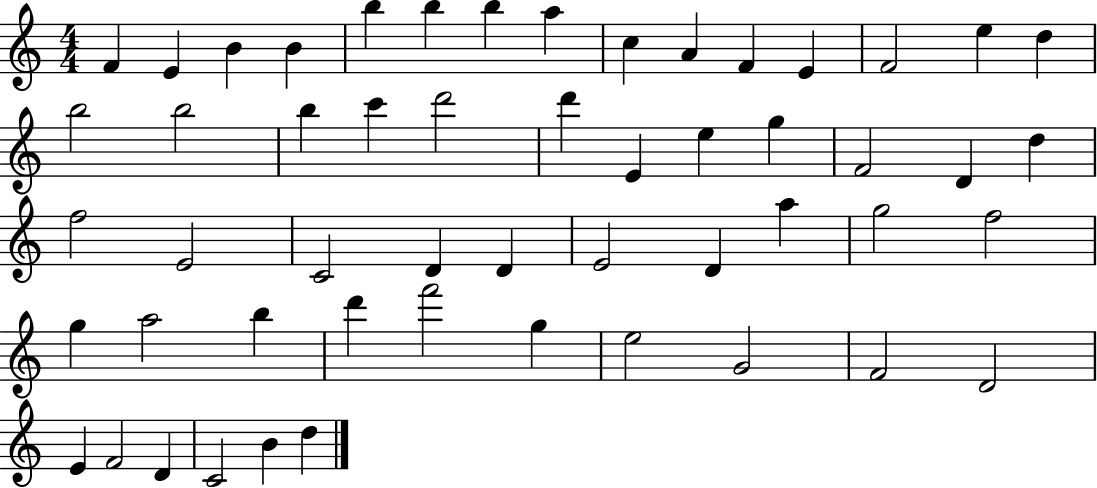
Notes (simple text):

F4/q E4/q B4/q B4/q B5/q B5/q B5/q A5/q C5/q A4/q F4/q E4/q F4/h E5/q D5/q B5/h B5/h B5/q C6/q D6/h D6/q E4/q E5/q G5/q F4/h D4/q D5/q F5/h E4/h C4/h D4/q D4/q E4/h D4/q A5/q G5/h F5/h G5/q A5/h B5/q D6/q F6/h G5/q E5/h G4/h F4/h D4/h E4/q F4/h D4/q C4/h B4/q D5/q